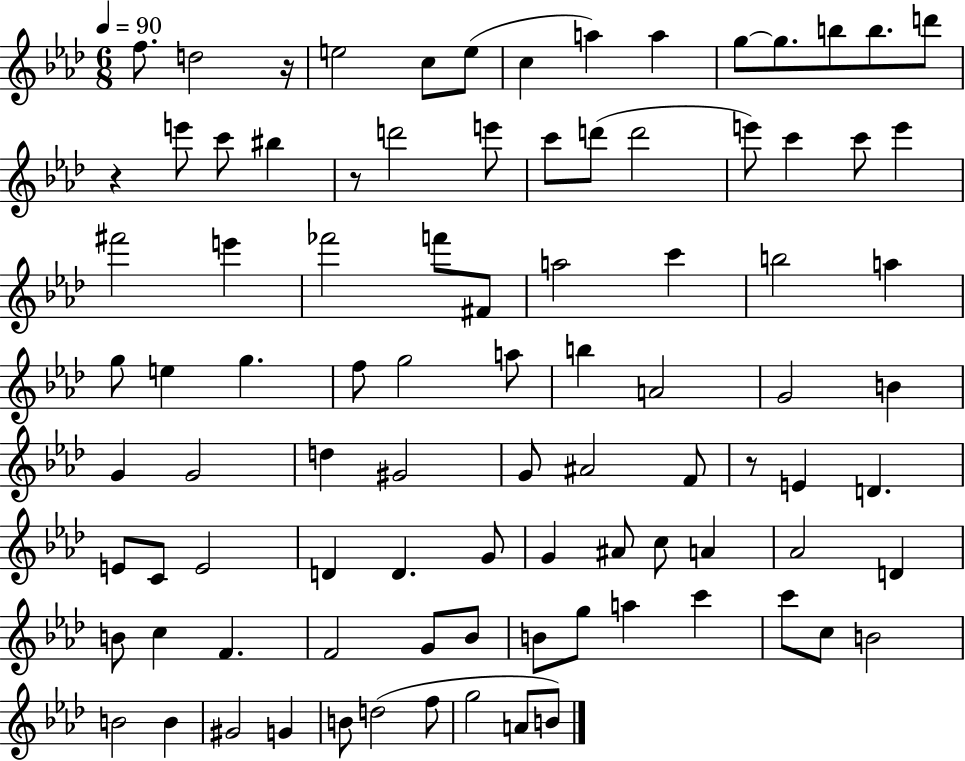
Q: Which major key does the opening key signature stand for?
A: Ab major